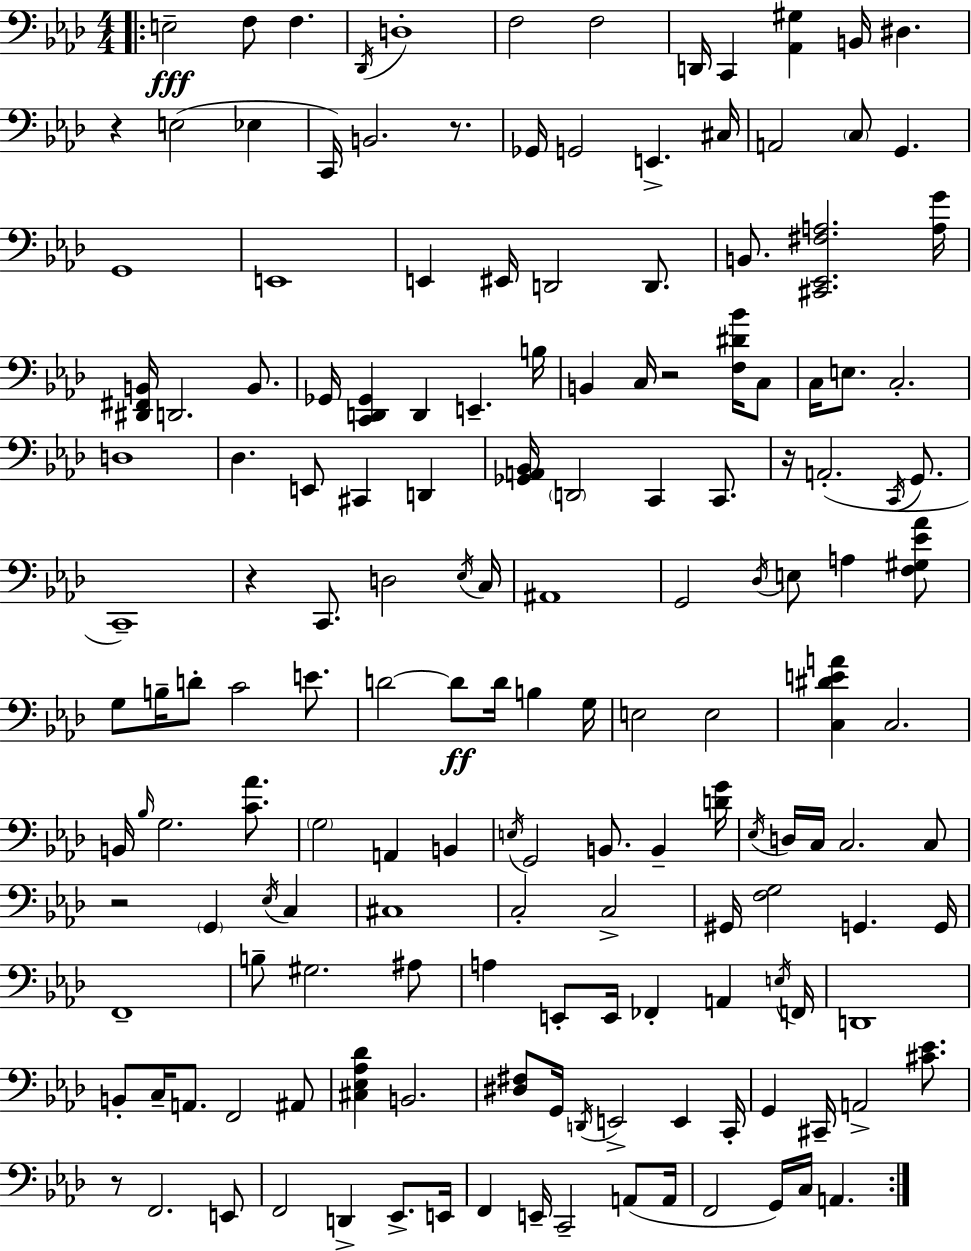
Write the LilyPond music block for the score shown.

{
  \clef bass
  \numericTimeSignature
  \time 4/4
  \key f \minor
  \repeat volta 2 { \bar ".|:" e2--\fff f8 f4. | \acciaccatura { des,16 } d1-. | f2 f2 | d,16 c,4 <aes, gis>4 b,16 dis4. | \break r4 e2( ees4 | c,16) b,2. r8. | ges,16 g,2 e,4.-> cis16 | a,2 \parenthesize c8 g,4. | \break g,1 | e,1 | e,4 eis,16 d,2 d,8. | b,8. <cis, ees, fis a>2. <a g'>16 | \break <dis, fis, b,>16 d,2. b,8. | ges,16 <c, d, ges,>4 d,4 e,4.-- b16 | b,4 c16 r2 <f dis' bes'>16 c8 | c16 e8. c2.-. | \break d1 | des4. e,8 cis,4 d,4 | <ges, a, bes,>16 \parenthesize d,2 c,4 c,8. | r16 a,2.-.( \acciaccatura { c,16 } g,8. | \break c,1--) | r4 c,8. d2 \acciaccatura { ees16 } c16 | ais,1 | g,2 \acciaccatura { des16 } e8 a4 <f gis ees' aes'>8 | \break g8 b16-- d'8-. c'2 e'8. | d'2~ d'8\ff d'16 b4 g16 | e2 e2 | <c dis' e' a'>4 c2. | \break b,16 \grace { bes16 } g2. <c' aes'>8. | \parenthesize g2 a,4 b,4 | \acciaccatura { e16 } g,2 b,8. b,4-- <d' g'>16 | \acciaccatura { ees16 } d16 c16 c2. c8 | \break r2 \parenthesize g,4 \acciaccatura { ees16 } c4 | cis1 | c2-. c2-> | gis,16 <f g>2 g,4. g,16 | \break f,1-- | b8-- gis2. ais8 | a4 e,8-. e,16 fes,4-. a,4 \acciaccatura { e16 } f,16 | d,1 | \break b,8-. c16-- a,8. f,2 ais,8 | <cis ees aes des'>4 b,2. | <dis fis>8 g,16 \acciaccatura { d,16 } e,2-> e,4 c,16-. | g,4 cis,16-- a,2-> <cis' ees'>8. | \break r8 f,2. e,8 | f,2 d,4-> ees,8.-> e,16 | f,4 e,16-- c,2-- a,8( a,16 | f,2 g,16) c16 a,4. | \break }
}